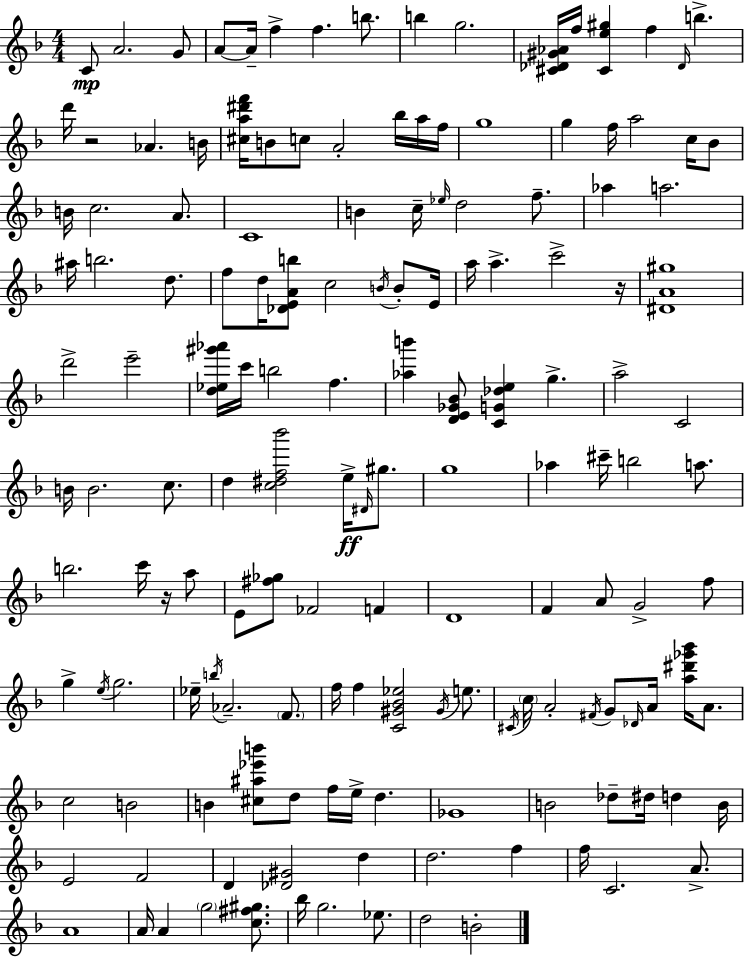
{
  \clef treble
  \numericTimeSignature
  \time 4/4
  \key d \minor
  c'8\mp a'2. g'8 | a'8~ a'16-- f''4-> f''4. b''8. | b''4 g''2. | <cis' des' gis' aes'>16 f''16 <cis' e'' gis''>4 f''4 \grace { des'16 } b''4.-> | \break d'''16 r2 aes'4. b'16 | <cis'' a'' dis''' f'''>16 b'8 c''8 a'2-. bes''16 a''16 f''16 | g''1 | g''4 f''16 a''2 c''16 bes'8 | \break b'16 c''2. a'8. | c'1 | b'4 c''16-- \grace { ees''16 } d''2 f''8.-- | aes''4 a''2. | \break ais''16 b''2. d''8. | f''8 d''16 <des' e' a' b''>8 c''2 \acciaccatura { b'16 } b'8-. e'16 | a''16 a''4.-> c'''2-> r16 | <dis' a' gis''>1 | \break d'''2-> e'''2-- | <d'' ees'' gis''' aes'''>16 c'''16 b''2 f''4. | <aes'' b'''>4 <d' e' ges' bes'>8 <c' g' des'' e''>4 g''4.-> | a''2-> c'2 | \break b'16 b'2. c''8. | d''4 <c'' dis'' f'' bes'''>2 e''16->\ff \grace { dis'16 } gis''8. | g''1 | aes''4 cis'''16-- b''2 a''8. | \break b''2. c'''16 r16 a''8 | e'8 <fis'' ges''>8 fes'2 f'4 | d'1 | f'4 a'8 g'2-> f''8 | \break g''4-> \acciaccatura { e''16 } g''2. | ees''16-- \acciaccatura { b''16 } aes'2.-- \parenthesize f'8. | f''16 f''4 <c' gis' bes' ees''>2 \acciaccatura { gis'16 } e''8. | \acciaccatura { cis'16 } \parenthesize c''16 a'2-. \acciaccatura { fis'16 } g'8 \grace { des'16 } a'16 <a'' dis''' ges''' bes'''>16 a'8. | \break c''2 b'2 | b'4 <cis'' ais'' ees''' b'''>8 d''8 f''16 e''16-> d''4. | ges'1 | b'2 des''8-- dis''16 d''4 b'16 | \break e'2 f'2 | d'4 <des' gis'>2 d''4 | d''2. f''4 | f''16 c'2. a'8.-> | \break a'1 | a'16 a'4 \parenthesize g''2 <c'' fis'' gis''>8. | bes''16 g''2. ees''8. | d''2 b'2-. | \break \bar "|."
}